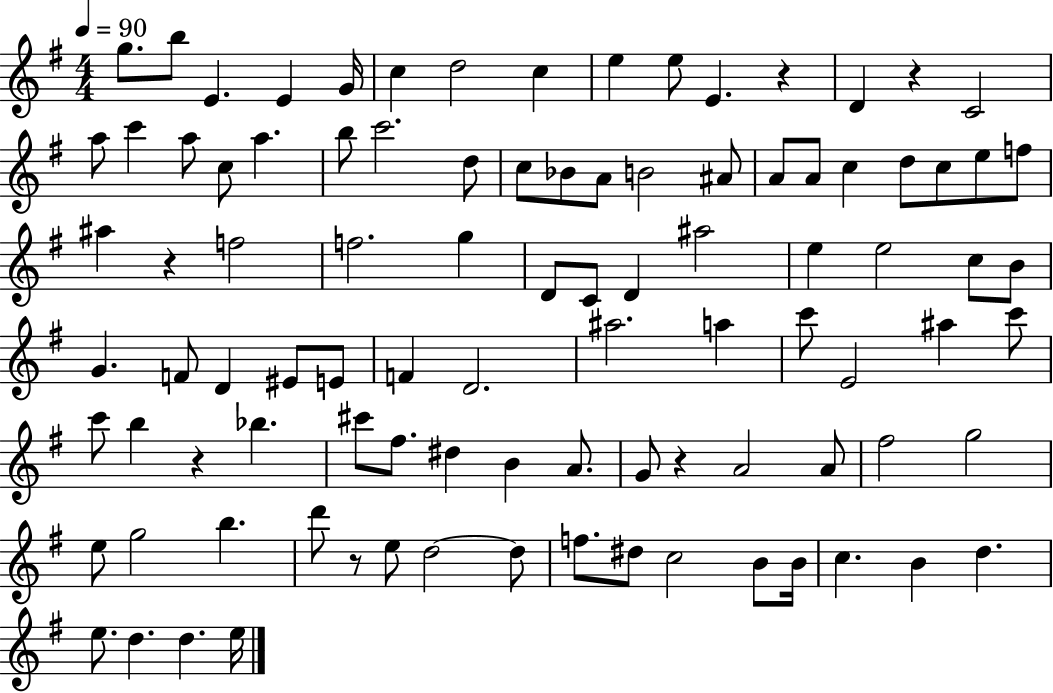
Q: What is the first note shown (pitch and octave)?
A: G5